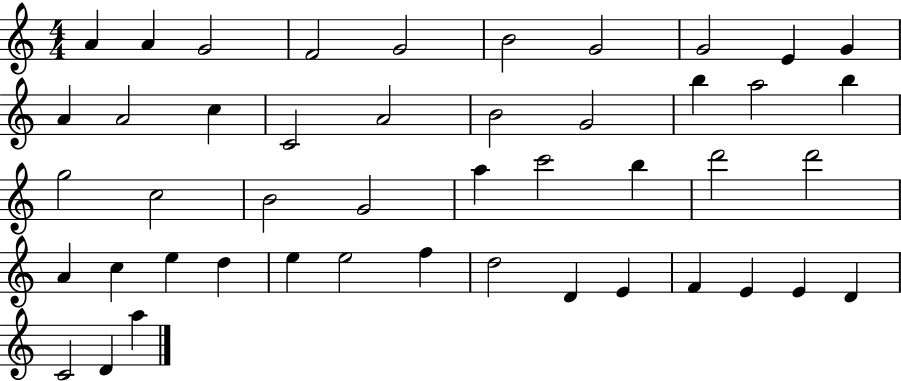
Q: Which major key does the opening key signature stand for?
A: C major